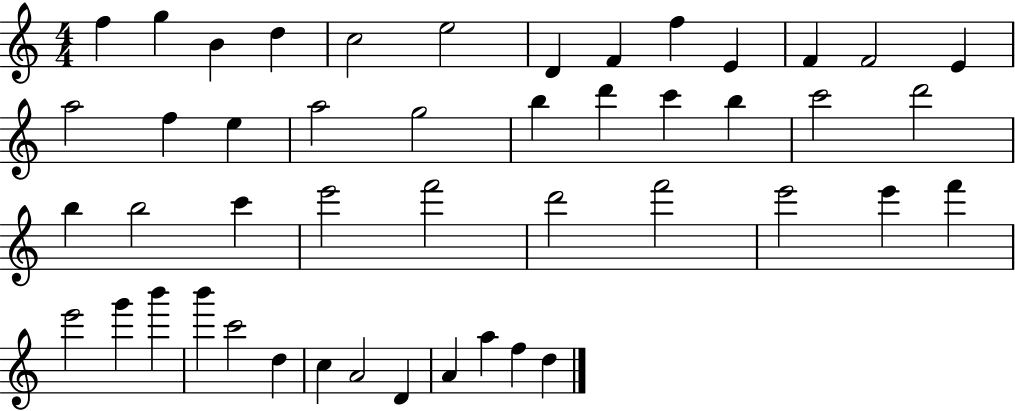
F5/q G5/q B4/q D5/q C5/h E5/h D4/q F4/q F5/q E4/q F4/q F4/h E4/q A5/h F5/q E5/q A5/h G5/h B5/q D6/q C6/q B5/q C6/h D6/h B5/q B5/h C6/q E6/h F6/h D6/h F6/h E6/h E6/q F6/q E6/h G6/q B6/q B6/q C6/h D5/q C5/q A4/h D4/q A4/q A5/q F5/q D5/q